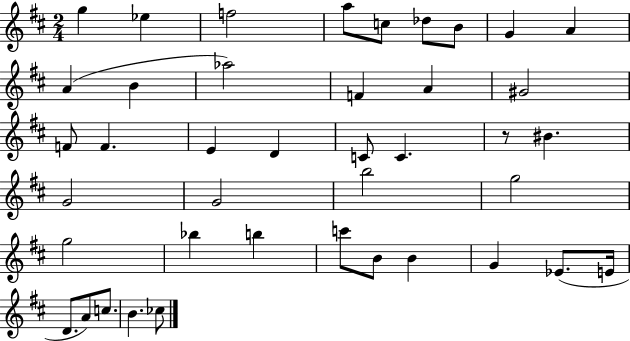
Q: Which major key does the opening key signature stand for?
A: D major